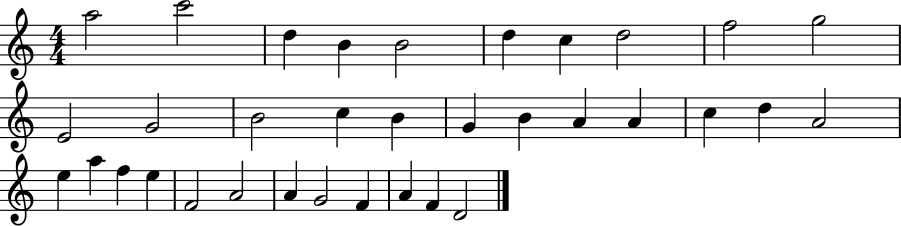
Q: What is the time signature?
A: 4/4